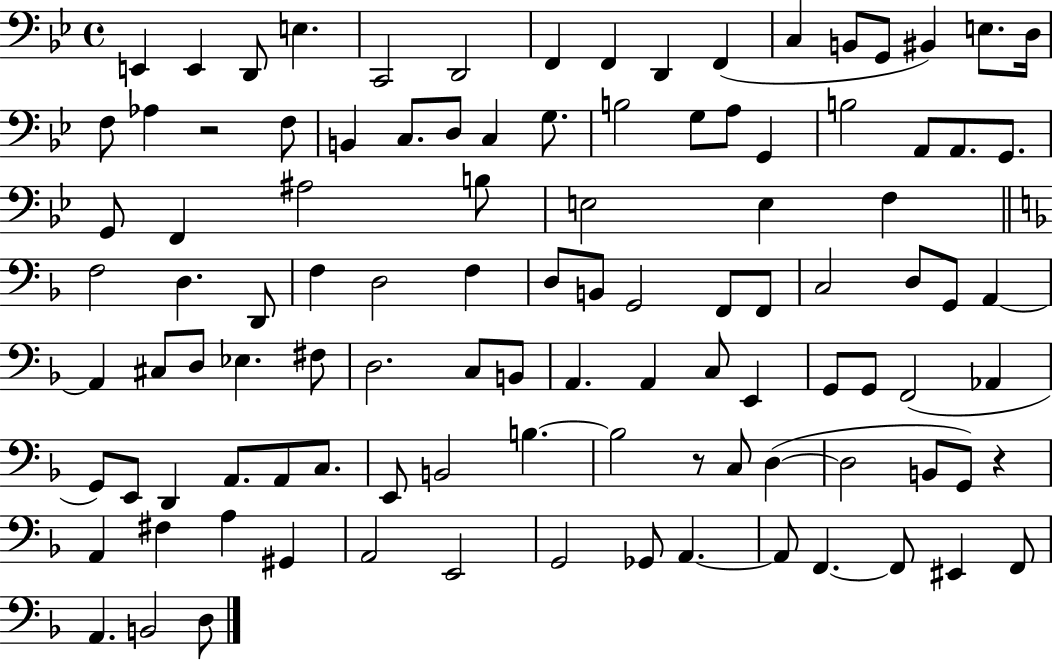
E2/q E2/q D2/e E3/q. C2/h D2/h F2/q F2/q D2/q F2/q C3/q B2/e G2/e B#2/q E3/e. D3/s F3/e Ab3/q R/h F3/e B2/q C3/e. D3/e C3/q G3/e. B3/h G3/e A3/e G2/q B3/h A2/e A2/e. G2/e. G2/e F2/q A#3/h B3/e E3/h E3/q F3/q F3/h D3/q. D2/e F3/q D3/h F3/q D3/e B2/e G2/h F2/e F2/e C3/h D3/e G2/e A2/q A2/q C#3/e D3/e Eb3/q. F#3/e D3/h. C3/e B2/e A2/q. A2/q C3/e E2/q G2/e G2/e F2/h Ab2/q G2/e E2/e D2/q A2/e. A2/e C3/e. E2/e B2/h B3/q. B3/h R/e C3/e D3/q D3/h B2/e G2/e R/q A2/q F#3/q A3/q G#2/q A2/h E2/h G2/h Gb2/e A2/q. A2/e F2/q. F2/e E#2/q F2/e A2/q. B2/h D3/e